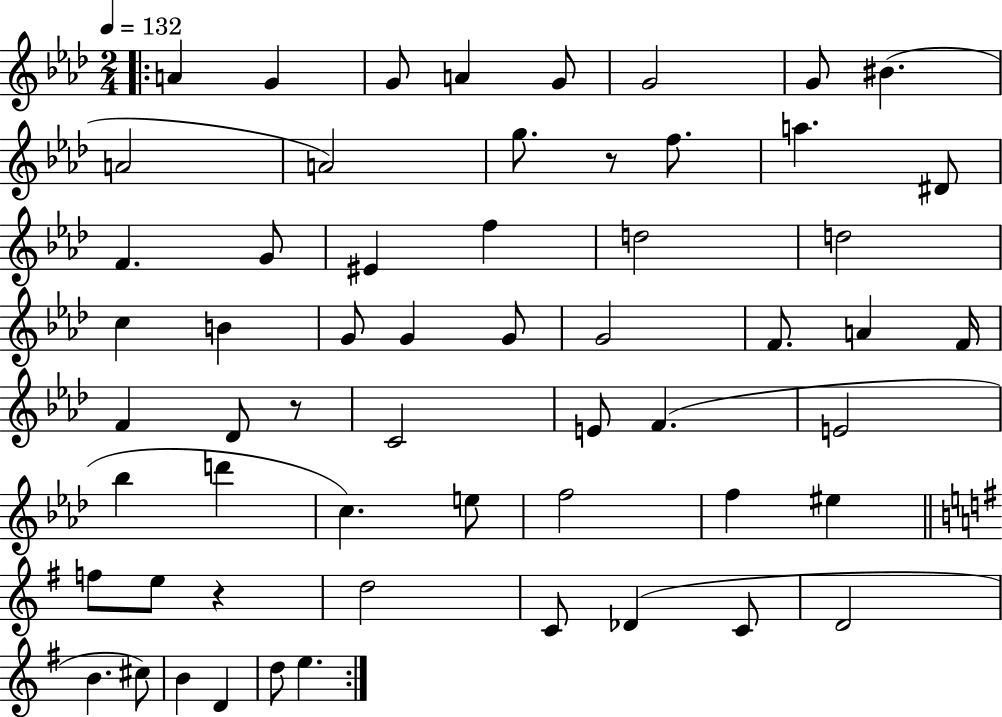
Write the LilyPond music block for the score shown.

{
  \clef treble
  \numericTimeSignature
  \time 2/4
  \key aes \major
  \tempo 4 = 132
  \repeat volta 2 { \bar ".|:" a'4 g'4 | g'8 a'4 g'8 | g'2 | g'8 bis'4.( | \break a'2 | a'2) | g''8. r8 f''8. | a''4. dis'8 | \break f'4. g'8 | eis'4 f''4 | d''2 | d''2 | \break c''4 b'4 | g'8 g'4 g'8 | g'2 | f'8. a'4 f'16 | \break f'4 des'8 r8 | c'2 | e'8 f'4.( | e'2 | \break bes''4 d'''4 | c''4.) e''8 | f''2 | f''4 eis''4 | \break \bar "||" \break \key g \major f''8 e''8 r4 | d''2 | c'8 des'4( c'8 | d'2 | \break b'4. cis''8) | b'4 d'4 | d''8 e''4. | }
}